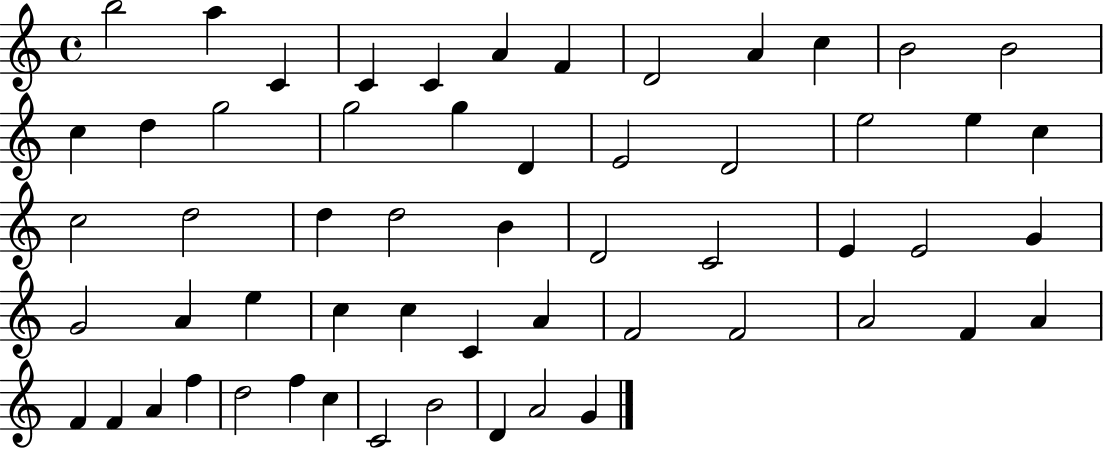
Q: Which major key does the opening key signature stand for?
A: C major